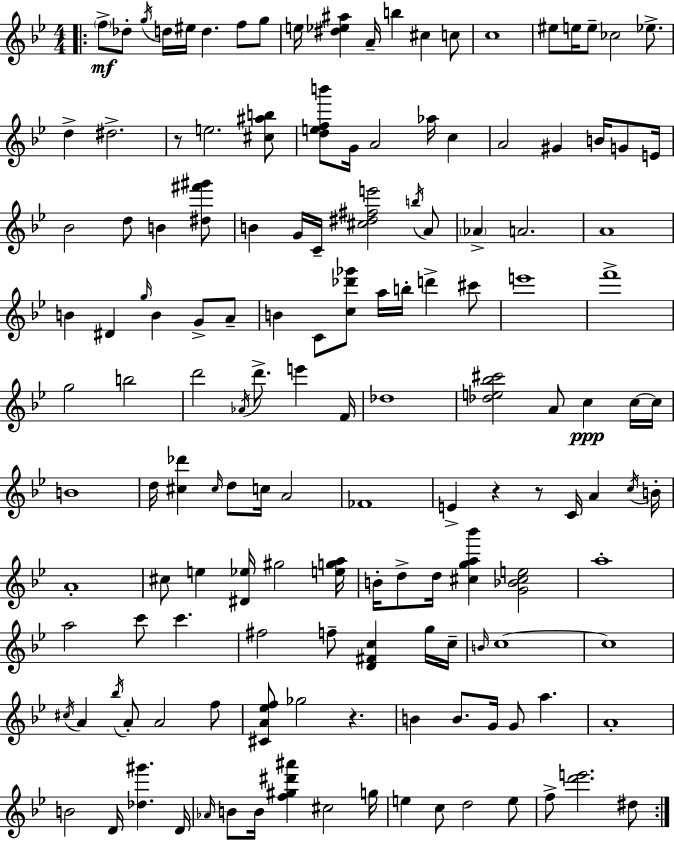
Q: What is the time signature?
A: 4/4